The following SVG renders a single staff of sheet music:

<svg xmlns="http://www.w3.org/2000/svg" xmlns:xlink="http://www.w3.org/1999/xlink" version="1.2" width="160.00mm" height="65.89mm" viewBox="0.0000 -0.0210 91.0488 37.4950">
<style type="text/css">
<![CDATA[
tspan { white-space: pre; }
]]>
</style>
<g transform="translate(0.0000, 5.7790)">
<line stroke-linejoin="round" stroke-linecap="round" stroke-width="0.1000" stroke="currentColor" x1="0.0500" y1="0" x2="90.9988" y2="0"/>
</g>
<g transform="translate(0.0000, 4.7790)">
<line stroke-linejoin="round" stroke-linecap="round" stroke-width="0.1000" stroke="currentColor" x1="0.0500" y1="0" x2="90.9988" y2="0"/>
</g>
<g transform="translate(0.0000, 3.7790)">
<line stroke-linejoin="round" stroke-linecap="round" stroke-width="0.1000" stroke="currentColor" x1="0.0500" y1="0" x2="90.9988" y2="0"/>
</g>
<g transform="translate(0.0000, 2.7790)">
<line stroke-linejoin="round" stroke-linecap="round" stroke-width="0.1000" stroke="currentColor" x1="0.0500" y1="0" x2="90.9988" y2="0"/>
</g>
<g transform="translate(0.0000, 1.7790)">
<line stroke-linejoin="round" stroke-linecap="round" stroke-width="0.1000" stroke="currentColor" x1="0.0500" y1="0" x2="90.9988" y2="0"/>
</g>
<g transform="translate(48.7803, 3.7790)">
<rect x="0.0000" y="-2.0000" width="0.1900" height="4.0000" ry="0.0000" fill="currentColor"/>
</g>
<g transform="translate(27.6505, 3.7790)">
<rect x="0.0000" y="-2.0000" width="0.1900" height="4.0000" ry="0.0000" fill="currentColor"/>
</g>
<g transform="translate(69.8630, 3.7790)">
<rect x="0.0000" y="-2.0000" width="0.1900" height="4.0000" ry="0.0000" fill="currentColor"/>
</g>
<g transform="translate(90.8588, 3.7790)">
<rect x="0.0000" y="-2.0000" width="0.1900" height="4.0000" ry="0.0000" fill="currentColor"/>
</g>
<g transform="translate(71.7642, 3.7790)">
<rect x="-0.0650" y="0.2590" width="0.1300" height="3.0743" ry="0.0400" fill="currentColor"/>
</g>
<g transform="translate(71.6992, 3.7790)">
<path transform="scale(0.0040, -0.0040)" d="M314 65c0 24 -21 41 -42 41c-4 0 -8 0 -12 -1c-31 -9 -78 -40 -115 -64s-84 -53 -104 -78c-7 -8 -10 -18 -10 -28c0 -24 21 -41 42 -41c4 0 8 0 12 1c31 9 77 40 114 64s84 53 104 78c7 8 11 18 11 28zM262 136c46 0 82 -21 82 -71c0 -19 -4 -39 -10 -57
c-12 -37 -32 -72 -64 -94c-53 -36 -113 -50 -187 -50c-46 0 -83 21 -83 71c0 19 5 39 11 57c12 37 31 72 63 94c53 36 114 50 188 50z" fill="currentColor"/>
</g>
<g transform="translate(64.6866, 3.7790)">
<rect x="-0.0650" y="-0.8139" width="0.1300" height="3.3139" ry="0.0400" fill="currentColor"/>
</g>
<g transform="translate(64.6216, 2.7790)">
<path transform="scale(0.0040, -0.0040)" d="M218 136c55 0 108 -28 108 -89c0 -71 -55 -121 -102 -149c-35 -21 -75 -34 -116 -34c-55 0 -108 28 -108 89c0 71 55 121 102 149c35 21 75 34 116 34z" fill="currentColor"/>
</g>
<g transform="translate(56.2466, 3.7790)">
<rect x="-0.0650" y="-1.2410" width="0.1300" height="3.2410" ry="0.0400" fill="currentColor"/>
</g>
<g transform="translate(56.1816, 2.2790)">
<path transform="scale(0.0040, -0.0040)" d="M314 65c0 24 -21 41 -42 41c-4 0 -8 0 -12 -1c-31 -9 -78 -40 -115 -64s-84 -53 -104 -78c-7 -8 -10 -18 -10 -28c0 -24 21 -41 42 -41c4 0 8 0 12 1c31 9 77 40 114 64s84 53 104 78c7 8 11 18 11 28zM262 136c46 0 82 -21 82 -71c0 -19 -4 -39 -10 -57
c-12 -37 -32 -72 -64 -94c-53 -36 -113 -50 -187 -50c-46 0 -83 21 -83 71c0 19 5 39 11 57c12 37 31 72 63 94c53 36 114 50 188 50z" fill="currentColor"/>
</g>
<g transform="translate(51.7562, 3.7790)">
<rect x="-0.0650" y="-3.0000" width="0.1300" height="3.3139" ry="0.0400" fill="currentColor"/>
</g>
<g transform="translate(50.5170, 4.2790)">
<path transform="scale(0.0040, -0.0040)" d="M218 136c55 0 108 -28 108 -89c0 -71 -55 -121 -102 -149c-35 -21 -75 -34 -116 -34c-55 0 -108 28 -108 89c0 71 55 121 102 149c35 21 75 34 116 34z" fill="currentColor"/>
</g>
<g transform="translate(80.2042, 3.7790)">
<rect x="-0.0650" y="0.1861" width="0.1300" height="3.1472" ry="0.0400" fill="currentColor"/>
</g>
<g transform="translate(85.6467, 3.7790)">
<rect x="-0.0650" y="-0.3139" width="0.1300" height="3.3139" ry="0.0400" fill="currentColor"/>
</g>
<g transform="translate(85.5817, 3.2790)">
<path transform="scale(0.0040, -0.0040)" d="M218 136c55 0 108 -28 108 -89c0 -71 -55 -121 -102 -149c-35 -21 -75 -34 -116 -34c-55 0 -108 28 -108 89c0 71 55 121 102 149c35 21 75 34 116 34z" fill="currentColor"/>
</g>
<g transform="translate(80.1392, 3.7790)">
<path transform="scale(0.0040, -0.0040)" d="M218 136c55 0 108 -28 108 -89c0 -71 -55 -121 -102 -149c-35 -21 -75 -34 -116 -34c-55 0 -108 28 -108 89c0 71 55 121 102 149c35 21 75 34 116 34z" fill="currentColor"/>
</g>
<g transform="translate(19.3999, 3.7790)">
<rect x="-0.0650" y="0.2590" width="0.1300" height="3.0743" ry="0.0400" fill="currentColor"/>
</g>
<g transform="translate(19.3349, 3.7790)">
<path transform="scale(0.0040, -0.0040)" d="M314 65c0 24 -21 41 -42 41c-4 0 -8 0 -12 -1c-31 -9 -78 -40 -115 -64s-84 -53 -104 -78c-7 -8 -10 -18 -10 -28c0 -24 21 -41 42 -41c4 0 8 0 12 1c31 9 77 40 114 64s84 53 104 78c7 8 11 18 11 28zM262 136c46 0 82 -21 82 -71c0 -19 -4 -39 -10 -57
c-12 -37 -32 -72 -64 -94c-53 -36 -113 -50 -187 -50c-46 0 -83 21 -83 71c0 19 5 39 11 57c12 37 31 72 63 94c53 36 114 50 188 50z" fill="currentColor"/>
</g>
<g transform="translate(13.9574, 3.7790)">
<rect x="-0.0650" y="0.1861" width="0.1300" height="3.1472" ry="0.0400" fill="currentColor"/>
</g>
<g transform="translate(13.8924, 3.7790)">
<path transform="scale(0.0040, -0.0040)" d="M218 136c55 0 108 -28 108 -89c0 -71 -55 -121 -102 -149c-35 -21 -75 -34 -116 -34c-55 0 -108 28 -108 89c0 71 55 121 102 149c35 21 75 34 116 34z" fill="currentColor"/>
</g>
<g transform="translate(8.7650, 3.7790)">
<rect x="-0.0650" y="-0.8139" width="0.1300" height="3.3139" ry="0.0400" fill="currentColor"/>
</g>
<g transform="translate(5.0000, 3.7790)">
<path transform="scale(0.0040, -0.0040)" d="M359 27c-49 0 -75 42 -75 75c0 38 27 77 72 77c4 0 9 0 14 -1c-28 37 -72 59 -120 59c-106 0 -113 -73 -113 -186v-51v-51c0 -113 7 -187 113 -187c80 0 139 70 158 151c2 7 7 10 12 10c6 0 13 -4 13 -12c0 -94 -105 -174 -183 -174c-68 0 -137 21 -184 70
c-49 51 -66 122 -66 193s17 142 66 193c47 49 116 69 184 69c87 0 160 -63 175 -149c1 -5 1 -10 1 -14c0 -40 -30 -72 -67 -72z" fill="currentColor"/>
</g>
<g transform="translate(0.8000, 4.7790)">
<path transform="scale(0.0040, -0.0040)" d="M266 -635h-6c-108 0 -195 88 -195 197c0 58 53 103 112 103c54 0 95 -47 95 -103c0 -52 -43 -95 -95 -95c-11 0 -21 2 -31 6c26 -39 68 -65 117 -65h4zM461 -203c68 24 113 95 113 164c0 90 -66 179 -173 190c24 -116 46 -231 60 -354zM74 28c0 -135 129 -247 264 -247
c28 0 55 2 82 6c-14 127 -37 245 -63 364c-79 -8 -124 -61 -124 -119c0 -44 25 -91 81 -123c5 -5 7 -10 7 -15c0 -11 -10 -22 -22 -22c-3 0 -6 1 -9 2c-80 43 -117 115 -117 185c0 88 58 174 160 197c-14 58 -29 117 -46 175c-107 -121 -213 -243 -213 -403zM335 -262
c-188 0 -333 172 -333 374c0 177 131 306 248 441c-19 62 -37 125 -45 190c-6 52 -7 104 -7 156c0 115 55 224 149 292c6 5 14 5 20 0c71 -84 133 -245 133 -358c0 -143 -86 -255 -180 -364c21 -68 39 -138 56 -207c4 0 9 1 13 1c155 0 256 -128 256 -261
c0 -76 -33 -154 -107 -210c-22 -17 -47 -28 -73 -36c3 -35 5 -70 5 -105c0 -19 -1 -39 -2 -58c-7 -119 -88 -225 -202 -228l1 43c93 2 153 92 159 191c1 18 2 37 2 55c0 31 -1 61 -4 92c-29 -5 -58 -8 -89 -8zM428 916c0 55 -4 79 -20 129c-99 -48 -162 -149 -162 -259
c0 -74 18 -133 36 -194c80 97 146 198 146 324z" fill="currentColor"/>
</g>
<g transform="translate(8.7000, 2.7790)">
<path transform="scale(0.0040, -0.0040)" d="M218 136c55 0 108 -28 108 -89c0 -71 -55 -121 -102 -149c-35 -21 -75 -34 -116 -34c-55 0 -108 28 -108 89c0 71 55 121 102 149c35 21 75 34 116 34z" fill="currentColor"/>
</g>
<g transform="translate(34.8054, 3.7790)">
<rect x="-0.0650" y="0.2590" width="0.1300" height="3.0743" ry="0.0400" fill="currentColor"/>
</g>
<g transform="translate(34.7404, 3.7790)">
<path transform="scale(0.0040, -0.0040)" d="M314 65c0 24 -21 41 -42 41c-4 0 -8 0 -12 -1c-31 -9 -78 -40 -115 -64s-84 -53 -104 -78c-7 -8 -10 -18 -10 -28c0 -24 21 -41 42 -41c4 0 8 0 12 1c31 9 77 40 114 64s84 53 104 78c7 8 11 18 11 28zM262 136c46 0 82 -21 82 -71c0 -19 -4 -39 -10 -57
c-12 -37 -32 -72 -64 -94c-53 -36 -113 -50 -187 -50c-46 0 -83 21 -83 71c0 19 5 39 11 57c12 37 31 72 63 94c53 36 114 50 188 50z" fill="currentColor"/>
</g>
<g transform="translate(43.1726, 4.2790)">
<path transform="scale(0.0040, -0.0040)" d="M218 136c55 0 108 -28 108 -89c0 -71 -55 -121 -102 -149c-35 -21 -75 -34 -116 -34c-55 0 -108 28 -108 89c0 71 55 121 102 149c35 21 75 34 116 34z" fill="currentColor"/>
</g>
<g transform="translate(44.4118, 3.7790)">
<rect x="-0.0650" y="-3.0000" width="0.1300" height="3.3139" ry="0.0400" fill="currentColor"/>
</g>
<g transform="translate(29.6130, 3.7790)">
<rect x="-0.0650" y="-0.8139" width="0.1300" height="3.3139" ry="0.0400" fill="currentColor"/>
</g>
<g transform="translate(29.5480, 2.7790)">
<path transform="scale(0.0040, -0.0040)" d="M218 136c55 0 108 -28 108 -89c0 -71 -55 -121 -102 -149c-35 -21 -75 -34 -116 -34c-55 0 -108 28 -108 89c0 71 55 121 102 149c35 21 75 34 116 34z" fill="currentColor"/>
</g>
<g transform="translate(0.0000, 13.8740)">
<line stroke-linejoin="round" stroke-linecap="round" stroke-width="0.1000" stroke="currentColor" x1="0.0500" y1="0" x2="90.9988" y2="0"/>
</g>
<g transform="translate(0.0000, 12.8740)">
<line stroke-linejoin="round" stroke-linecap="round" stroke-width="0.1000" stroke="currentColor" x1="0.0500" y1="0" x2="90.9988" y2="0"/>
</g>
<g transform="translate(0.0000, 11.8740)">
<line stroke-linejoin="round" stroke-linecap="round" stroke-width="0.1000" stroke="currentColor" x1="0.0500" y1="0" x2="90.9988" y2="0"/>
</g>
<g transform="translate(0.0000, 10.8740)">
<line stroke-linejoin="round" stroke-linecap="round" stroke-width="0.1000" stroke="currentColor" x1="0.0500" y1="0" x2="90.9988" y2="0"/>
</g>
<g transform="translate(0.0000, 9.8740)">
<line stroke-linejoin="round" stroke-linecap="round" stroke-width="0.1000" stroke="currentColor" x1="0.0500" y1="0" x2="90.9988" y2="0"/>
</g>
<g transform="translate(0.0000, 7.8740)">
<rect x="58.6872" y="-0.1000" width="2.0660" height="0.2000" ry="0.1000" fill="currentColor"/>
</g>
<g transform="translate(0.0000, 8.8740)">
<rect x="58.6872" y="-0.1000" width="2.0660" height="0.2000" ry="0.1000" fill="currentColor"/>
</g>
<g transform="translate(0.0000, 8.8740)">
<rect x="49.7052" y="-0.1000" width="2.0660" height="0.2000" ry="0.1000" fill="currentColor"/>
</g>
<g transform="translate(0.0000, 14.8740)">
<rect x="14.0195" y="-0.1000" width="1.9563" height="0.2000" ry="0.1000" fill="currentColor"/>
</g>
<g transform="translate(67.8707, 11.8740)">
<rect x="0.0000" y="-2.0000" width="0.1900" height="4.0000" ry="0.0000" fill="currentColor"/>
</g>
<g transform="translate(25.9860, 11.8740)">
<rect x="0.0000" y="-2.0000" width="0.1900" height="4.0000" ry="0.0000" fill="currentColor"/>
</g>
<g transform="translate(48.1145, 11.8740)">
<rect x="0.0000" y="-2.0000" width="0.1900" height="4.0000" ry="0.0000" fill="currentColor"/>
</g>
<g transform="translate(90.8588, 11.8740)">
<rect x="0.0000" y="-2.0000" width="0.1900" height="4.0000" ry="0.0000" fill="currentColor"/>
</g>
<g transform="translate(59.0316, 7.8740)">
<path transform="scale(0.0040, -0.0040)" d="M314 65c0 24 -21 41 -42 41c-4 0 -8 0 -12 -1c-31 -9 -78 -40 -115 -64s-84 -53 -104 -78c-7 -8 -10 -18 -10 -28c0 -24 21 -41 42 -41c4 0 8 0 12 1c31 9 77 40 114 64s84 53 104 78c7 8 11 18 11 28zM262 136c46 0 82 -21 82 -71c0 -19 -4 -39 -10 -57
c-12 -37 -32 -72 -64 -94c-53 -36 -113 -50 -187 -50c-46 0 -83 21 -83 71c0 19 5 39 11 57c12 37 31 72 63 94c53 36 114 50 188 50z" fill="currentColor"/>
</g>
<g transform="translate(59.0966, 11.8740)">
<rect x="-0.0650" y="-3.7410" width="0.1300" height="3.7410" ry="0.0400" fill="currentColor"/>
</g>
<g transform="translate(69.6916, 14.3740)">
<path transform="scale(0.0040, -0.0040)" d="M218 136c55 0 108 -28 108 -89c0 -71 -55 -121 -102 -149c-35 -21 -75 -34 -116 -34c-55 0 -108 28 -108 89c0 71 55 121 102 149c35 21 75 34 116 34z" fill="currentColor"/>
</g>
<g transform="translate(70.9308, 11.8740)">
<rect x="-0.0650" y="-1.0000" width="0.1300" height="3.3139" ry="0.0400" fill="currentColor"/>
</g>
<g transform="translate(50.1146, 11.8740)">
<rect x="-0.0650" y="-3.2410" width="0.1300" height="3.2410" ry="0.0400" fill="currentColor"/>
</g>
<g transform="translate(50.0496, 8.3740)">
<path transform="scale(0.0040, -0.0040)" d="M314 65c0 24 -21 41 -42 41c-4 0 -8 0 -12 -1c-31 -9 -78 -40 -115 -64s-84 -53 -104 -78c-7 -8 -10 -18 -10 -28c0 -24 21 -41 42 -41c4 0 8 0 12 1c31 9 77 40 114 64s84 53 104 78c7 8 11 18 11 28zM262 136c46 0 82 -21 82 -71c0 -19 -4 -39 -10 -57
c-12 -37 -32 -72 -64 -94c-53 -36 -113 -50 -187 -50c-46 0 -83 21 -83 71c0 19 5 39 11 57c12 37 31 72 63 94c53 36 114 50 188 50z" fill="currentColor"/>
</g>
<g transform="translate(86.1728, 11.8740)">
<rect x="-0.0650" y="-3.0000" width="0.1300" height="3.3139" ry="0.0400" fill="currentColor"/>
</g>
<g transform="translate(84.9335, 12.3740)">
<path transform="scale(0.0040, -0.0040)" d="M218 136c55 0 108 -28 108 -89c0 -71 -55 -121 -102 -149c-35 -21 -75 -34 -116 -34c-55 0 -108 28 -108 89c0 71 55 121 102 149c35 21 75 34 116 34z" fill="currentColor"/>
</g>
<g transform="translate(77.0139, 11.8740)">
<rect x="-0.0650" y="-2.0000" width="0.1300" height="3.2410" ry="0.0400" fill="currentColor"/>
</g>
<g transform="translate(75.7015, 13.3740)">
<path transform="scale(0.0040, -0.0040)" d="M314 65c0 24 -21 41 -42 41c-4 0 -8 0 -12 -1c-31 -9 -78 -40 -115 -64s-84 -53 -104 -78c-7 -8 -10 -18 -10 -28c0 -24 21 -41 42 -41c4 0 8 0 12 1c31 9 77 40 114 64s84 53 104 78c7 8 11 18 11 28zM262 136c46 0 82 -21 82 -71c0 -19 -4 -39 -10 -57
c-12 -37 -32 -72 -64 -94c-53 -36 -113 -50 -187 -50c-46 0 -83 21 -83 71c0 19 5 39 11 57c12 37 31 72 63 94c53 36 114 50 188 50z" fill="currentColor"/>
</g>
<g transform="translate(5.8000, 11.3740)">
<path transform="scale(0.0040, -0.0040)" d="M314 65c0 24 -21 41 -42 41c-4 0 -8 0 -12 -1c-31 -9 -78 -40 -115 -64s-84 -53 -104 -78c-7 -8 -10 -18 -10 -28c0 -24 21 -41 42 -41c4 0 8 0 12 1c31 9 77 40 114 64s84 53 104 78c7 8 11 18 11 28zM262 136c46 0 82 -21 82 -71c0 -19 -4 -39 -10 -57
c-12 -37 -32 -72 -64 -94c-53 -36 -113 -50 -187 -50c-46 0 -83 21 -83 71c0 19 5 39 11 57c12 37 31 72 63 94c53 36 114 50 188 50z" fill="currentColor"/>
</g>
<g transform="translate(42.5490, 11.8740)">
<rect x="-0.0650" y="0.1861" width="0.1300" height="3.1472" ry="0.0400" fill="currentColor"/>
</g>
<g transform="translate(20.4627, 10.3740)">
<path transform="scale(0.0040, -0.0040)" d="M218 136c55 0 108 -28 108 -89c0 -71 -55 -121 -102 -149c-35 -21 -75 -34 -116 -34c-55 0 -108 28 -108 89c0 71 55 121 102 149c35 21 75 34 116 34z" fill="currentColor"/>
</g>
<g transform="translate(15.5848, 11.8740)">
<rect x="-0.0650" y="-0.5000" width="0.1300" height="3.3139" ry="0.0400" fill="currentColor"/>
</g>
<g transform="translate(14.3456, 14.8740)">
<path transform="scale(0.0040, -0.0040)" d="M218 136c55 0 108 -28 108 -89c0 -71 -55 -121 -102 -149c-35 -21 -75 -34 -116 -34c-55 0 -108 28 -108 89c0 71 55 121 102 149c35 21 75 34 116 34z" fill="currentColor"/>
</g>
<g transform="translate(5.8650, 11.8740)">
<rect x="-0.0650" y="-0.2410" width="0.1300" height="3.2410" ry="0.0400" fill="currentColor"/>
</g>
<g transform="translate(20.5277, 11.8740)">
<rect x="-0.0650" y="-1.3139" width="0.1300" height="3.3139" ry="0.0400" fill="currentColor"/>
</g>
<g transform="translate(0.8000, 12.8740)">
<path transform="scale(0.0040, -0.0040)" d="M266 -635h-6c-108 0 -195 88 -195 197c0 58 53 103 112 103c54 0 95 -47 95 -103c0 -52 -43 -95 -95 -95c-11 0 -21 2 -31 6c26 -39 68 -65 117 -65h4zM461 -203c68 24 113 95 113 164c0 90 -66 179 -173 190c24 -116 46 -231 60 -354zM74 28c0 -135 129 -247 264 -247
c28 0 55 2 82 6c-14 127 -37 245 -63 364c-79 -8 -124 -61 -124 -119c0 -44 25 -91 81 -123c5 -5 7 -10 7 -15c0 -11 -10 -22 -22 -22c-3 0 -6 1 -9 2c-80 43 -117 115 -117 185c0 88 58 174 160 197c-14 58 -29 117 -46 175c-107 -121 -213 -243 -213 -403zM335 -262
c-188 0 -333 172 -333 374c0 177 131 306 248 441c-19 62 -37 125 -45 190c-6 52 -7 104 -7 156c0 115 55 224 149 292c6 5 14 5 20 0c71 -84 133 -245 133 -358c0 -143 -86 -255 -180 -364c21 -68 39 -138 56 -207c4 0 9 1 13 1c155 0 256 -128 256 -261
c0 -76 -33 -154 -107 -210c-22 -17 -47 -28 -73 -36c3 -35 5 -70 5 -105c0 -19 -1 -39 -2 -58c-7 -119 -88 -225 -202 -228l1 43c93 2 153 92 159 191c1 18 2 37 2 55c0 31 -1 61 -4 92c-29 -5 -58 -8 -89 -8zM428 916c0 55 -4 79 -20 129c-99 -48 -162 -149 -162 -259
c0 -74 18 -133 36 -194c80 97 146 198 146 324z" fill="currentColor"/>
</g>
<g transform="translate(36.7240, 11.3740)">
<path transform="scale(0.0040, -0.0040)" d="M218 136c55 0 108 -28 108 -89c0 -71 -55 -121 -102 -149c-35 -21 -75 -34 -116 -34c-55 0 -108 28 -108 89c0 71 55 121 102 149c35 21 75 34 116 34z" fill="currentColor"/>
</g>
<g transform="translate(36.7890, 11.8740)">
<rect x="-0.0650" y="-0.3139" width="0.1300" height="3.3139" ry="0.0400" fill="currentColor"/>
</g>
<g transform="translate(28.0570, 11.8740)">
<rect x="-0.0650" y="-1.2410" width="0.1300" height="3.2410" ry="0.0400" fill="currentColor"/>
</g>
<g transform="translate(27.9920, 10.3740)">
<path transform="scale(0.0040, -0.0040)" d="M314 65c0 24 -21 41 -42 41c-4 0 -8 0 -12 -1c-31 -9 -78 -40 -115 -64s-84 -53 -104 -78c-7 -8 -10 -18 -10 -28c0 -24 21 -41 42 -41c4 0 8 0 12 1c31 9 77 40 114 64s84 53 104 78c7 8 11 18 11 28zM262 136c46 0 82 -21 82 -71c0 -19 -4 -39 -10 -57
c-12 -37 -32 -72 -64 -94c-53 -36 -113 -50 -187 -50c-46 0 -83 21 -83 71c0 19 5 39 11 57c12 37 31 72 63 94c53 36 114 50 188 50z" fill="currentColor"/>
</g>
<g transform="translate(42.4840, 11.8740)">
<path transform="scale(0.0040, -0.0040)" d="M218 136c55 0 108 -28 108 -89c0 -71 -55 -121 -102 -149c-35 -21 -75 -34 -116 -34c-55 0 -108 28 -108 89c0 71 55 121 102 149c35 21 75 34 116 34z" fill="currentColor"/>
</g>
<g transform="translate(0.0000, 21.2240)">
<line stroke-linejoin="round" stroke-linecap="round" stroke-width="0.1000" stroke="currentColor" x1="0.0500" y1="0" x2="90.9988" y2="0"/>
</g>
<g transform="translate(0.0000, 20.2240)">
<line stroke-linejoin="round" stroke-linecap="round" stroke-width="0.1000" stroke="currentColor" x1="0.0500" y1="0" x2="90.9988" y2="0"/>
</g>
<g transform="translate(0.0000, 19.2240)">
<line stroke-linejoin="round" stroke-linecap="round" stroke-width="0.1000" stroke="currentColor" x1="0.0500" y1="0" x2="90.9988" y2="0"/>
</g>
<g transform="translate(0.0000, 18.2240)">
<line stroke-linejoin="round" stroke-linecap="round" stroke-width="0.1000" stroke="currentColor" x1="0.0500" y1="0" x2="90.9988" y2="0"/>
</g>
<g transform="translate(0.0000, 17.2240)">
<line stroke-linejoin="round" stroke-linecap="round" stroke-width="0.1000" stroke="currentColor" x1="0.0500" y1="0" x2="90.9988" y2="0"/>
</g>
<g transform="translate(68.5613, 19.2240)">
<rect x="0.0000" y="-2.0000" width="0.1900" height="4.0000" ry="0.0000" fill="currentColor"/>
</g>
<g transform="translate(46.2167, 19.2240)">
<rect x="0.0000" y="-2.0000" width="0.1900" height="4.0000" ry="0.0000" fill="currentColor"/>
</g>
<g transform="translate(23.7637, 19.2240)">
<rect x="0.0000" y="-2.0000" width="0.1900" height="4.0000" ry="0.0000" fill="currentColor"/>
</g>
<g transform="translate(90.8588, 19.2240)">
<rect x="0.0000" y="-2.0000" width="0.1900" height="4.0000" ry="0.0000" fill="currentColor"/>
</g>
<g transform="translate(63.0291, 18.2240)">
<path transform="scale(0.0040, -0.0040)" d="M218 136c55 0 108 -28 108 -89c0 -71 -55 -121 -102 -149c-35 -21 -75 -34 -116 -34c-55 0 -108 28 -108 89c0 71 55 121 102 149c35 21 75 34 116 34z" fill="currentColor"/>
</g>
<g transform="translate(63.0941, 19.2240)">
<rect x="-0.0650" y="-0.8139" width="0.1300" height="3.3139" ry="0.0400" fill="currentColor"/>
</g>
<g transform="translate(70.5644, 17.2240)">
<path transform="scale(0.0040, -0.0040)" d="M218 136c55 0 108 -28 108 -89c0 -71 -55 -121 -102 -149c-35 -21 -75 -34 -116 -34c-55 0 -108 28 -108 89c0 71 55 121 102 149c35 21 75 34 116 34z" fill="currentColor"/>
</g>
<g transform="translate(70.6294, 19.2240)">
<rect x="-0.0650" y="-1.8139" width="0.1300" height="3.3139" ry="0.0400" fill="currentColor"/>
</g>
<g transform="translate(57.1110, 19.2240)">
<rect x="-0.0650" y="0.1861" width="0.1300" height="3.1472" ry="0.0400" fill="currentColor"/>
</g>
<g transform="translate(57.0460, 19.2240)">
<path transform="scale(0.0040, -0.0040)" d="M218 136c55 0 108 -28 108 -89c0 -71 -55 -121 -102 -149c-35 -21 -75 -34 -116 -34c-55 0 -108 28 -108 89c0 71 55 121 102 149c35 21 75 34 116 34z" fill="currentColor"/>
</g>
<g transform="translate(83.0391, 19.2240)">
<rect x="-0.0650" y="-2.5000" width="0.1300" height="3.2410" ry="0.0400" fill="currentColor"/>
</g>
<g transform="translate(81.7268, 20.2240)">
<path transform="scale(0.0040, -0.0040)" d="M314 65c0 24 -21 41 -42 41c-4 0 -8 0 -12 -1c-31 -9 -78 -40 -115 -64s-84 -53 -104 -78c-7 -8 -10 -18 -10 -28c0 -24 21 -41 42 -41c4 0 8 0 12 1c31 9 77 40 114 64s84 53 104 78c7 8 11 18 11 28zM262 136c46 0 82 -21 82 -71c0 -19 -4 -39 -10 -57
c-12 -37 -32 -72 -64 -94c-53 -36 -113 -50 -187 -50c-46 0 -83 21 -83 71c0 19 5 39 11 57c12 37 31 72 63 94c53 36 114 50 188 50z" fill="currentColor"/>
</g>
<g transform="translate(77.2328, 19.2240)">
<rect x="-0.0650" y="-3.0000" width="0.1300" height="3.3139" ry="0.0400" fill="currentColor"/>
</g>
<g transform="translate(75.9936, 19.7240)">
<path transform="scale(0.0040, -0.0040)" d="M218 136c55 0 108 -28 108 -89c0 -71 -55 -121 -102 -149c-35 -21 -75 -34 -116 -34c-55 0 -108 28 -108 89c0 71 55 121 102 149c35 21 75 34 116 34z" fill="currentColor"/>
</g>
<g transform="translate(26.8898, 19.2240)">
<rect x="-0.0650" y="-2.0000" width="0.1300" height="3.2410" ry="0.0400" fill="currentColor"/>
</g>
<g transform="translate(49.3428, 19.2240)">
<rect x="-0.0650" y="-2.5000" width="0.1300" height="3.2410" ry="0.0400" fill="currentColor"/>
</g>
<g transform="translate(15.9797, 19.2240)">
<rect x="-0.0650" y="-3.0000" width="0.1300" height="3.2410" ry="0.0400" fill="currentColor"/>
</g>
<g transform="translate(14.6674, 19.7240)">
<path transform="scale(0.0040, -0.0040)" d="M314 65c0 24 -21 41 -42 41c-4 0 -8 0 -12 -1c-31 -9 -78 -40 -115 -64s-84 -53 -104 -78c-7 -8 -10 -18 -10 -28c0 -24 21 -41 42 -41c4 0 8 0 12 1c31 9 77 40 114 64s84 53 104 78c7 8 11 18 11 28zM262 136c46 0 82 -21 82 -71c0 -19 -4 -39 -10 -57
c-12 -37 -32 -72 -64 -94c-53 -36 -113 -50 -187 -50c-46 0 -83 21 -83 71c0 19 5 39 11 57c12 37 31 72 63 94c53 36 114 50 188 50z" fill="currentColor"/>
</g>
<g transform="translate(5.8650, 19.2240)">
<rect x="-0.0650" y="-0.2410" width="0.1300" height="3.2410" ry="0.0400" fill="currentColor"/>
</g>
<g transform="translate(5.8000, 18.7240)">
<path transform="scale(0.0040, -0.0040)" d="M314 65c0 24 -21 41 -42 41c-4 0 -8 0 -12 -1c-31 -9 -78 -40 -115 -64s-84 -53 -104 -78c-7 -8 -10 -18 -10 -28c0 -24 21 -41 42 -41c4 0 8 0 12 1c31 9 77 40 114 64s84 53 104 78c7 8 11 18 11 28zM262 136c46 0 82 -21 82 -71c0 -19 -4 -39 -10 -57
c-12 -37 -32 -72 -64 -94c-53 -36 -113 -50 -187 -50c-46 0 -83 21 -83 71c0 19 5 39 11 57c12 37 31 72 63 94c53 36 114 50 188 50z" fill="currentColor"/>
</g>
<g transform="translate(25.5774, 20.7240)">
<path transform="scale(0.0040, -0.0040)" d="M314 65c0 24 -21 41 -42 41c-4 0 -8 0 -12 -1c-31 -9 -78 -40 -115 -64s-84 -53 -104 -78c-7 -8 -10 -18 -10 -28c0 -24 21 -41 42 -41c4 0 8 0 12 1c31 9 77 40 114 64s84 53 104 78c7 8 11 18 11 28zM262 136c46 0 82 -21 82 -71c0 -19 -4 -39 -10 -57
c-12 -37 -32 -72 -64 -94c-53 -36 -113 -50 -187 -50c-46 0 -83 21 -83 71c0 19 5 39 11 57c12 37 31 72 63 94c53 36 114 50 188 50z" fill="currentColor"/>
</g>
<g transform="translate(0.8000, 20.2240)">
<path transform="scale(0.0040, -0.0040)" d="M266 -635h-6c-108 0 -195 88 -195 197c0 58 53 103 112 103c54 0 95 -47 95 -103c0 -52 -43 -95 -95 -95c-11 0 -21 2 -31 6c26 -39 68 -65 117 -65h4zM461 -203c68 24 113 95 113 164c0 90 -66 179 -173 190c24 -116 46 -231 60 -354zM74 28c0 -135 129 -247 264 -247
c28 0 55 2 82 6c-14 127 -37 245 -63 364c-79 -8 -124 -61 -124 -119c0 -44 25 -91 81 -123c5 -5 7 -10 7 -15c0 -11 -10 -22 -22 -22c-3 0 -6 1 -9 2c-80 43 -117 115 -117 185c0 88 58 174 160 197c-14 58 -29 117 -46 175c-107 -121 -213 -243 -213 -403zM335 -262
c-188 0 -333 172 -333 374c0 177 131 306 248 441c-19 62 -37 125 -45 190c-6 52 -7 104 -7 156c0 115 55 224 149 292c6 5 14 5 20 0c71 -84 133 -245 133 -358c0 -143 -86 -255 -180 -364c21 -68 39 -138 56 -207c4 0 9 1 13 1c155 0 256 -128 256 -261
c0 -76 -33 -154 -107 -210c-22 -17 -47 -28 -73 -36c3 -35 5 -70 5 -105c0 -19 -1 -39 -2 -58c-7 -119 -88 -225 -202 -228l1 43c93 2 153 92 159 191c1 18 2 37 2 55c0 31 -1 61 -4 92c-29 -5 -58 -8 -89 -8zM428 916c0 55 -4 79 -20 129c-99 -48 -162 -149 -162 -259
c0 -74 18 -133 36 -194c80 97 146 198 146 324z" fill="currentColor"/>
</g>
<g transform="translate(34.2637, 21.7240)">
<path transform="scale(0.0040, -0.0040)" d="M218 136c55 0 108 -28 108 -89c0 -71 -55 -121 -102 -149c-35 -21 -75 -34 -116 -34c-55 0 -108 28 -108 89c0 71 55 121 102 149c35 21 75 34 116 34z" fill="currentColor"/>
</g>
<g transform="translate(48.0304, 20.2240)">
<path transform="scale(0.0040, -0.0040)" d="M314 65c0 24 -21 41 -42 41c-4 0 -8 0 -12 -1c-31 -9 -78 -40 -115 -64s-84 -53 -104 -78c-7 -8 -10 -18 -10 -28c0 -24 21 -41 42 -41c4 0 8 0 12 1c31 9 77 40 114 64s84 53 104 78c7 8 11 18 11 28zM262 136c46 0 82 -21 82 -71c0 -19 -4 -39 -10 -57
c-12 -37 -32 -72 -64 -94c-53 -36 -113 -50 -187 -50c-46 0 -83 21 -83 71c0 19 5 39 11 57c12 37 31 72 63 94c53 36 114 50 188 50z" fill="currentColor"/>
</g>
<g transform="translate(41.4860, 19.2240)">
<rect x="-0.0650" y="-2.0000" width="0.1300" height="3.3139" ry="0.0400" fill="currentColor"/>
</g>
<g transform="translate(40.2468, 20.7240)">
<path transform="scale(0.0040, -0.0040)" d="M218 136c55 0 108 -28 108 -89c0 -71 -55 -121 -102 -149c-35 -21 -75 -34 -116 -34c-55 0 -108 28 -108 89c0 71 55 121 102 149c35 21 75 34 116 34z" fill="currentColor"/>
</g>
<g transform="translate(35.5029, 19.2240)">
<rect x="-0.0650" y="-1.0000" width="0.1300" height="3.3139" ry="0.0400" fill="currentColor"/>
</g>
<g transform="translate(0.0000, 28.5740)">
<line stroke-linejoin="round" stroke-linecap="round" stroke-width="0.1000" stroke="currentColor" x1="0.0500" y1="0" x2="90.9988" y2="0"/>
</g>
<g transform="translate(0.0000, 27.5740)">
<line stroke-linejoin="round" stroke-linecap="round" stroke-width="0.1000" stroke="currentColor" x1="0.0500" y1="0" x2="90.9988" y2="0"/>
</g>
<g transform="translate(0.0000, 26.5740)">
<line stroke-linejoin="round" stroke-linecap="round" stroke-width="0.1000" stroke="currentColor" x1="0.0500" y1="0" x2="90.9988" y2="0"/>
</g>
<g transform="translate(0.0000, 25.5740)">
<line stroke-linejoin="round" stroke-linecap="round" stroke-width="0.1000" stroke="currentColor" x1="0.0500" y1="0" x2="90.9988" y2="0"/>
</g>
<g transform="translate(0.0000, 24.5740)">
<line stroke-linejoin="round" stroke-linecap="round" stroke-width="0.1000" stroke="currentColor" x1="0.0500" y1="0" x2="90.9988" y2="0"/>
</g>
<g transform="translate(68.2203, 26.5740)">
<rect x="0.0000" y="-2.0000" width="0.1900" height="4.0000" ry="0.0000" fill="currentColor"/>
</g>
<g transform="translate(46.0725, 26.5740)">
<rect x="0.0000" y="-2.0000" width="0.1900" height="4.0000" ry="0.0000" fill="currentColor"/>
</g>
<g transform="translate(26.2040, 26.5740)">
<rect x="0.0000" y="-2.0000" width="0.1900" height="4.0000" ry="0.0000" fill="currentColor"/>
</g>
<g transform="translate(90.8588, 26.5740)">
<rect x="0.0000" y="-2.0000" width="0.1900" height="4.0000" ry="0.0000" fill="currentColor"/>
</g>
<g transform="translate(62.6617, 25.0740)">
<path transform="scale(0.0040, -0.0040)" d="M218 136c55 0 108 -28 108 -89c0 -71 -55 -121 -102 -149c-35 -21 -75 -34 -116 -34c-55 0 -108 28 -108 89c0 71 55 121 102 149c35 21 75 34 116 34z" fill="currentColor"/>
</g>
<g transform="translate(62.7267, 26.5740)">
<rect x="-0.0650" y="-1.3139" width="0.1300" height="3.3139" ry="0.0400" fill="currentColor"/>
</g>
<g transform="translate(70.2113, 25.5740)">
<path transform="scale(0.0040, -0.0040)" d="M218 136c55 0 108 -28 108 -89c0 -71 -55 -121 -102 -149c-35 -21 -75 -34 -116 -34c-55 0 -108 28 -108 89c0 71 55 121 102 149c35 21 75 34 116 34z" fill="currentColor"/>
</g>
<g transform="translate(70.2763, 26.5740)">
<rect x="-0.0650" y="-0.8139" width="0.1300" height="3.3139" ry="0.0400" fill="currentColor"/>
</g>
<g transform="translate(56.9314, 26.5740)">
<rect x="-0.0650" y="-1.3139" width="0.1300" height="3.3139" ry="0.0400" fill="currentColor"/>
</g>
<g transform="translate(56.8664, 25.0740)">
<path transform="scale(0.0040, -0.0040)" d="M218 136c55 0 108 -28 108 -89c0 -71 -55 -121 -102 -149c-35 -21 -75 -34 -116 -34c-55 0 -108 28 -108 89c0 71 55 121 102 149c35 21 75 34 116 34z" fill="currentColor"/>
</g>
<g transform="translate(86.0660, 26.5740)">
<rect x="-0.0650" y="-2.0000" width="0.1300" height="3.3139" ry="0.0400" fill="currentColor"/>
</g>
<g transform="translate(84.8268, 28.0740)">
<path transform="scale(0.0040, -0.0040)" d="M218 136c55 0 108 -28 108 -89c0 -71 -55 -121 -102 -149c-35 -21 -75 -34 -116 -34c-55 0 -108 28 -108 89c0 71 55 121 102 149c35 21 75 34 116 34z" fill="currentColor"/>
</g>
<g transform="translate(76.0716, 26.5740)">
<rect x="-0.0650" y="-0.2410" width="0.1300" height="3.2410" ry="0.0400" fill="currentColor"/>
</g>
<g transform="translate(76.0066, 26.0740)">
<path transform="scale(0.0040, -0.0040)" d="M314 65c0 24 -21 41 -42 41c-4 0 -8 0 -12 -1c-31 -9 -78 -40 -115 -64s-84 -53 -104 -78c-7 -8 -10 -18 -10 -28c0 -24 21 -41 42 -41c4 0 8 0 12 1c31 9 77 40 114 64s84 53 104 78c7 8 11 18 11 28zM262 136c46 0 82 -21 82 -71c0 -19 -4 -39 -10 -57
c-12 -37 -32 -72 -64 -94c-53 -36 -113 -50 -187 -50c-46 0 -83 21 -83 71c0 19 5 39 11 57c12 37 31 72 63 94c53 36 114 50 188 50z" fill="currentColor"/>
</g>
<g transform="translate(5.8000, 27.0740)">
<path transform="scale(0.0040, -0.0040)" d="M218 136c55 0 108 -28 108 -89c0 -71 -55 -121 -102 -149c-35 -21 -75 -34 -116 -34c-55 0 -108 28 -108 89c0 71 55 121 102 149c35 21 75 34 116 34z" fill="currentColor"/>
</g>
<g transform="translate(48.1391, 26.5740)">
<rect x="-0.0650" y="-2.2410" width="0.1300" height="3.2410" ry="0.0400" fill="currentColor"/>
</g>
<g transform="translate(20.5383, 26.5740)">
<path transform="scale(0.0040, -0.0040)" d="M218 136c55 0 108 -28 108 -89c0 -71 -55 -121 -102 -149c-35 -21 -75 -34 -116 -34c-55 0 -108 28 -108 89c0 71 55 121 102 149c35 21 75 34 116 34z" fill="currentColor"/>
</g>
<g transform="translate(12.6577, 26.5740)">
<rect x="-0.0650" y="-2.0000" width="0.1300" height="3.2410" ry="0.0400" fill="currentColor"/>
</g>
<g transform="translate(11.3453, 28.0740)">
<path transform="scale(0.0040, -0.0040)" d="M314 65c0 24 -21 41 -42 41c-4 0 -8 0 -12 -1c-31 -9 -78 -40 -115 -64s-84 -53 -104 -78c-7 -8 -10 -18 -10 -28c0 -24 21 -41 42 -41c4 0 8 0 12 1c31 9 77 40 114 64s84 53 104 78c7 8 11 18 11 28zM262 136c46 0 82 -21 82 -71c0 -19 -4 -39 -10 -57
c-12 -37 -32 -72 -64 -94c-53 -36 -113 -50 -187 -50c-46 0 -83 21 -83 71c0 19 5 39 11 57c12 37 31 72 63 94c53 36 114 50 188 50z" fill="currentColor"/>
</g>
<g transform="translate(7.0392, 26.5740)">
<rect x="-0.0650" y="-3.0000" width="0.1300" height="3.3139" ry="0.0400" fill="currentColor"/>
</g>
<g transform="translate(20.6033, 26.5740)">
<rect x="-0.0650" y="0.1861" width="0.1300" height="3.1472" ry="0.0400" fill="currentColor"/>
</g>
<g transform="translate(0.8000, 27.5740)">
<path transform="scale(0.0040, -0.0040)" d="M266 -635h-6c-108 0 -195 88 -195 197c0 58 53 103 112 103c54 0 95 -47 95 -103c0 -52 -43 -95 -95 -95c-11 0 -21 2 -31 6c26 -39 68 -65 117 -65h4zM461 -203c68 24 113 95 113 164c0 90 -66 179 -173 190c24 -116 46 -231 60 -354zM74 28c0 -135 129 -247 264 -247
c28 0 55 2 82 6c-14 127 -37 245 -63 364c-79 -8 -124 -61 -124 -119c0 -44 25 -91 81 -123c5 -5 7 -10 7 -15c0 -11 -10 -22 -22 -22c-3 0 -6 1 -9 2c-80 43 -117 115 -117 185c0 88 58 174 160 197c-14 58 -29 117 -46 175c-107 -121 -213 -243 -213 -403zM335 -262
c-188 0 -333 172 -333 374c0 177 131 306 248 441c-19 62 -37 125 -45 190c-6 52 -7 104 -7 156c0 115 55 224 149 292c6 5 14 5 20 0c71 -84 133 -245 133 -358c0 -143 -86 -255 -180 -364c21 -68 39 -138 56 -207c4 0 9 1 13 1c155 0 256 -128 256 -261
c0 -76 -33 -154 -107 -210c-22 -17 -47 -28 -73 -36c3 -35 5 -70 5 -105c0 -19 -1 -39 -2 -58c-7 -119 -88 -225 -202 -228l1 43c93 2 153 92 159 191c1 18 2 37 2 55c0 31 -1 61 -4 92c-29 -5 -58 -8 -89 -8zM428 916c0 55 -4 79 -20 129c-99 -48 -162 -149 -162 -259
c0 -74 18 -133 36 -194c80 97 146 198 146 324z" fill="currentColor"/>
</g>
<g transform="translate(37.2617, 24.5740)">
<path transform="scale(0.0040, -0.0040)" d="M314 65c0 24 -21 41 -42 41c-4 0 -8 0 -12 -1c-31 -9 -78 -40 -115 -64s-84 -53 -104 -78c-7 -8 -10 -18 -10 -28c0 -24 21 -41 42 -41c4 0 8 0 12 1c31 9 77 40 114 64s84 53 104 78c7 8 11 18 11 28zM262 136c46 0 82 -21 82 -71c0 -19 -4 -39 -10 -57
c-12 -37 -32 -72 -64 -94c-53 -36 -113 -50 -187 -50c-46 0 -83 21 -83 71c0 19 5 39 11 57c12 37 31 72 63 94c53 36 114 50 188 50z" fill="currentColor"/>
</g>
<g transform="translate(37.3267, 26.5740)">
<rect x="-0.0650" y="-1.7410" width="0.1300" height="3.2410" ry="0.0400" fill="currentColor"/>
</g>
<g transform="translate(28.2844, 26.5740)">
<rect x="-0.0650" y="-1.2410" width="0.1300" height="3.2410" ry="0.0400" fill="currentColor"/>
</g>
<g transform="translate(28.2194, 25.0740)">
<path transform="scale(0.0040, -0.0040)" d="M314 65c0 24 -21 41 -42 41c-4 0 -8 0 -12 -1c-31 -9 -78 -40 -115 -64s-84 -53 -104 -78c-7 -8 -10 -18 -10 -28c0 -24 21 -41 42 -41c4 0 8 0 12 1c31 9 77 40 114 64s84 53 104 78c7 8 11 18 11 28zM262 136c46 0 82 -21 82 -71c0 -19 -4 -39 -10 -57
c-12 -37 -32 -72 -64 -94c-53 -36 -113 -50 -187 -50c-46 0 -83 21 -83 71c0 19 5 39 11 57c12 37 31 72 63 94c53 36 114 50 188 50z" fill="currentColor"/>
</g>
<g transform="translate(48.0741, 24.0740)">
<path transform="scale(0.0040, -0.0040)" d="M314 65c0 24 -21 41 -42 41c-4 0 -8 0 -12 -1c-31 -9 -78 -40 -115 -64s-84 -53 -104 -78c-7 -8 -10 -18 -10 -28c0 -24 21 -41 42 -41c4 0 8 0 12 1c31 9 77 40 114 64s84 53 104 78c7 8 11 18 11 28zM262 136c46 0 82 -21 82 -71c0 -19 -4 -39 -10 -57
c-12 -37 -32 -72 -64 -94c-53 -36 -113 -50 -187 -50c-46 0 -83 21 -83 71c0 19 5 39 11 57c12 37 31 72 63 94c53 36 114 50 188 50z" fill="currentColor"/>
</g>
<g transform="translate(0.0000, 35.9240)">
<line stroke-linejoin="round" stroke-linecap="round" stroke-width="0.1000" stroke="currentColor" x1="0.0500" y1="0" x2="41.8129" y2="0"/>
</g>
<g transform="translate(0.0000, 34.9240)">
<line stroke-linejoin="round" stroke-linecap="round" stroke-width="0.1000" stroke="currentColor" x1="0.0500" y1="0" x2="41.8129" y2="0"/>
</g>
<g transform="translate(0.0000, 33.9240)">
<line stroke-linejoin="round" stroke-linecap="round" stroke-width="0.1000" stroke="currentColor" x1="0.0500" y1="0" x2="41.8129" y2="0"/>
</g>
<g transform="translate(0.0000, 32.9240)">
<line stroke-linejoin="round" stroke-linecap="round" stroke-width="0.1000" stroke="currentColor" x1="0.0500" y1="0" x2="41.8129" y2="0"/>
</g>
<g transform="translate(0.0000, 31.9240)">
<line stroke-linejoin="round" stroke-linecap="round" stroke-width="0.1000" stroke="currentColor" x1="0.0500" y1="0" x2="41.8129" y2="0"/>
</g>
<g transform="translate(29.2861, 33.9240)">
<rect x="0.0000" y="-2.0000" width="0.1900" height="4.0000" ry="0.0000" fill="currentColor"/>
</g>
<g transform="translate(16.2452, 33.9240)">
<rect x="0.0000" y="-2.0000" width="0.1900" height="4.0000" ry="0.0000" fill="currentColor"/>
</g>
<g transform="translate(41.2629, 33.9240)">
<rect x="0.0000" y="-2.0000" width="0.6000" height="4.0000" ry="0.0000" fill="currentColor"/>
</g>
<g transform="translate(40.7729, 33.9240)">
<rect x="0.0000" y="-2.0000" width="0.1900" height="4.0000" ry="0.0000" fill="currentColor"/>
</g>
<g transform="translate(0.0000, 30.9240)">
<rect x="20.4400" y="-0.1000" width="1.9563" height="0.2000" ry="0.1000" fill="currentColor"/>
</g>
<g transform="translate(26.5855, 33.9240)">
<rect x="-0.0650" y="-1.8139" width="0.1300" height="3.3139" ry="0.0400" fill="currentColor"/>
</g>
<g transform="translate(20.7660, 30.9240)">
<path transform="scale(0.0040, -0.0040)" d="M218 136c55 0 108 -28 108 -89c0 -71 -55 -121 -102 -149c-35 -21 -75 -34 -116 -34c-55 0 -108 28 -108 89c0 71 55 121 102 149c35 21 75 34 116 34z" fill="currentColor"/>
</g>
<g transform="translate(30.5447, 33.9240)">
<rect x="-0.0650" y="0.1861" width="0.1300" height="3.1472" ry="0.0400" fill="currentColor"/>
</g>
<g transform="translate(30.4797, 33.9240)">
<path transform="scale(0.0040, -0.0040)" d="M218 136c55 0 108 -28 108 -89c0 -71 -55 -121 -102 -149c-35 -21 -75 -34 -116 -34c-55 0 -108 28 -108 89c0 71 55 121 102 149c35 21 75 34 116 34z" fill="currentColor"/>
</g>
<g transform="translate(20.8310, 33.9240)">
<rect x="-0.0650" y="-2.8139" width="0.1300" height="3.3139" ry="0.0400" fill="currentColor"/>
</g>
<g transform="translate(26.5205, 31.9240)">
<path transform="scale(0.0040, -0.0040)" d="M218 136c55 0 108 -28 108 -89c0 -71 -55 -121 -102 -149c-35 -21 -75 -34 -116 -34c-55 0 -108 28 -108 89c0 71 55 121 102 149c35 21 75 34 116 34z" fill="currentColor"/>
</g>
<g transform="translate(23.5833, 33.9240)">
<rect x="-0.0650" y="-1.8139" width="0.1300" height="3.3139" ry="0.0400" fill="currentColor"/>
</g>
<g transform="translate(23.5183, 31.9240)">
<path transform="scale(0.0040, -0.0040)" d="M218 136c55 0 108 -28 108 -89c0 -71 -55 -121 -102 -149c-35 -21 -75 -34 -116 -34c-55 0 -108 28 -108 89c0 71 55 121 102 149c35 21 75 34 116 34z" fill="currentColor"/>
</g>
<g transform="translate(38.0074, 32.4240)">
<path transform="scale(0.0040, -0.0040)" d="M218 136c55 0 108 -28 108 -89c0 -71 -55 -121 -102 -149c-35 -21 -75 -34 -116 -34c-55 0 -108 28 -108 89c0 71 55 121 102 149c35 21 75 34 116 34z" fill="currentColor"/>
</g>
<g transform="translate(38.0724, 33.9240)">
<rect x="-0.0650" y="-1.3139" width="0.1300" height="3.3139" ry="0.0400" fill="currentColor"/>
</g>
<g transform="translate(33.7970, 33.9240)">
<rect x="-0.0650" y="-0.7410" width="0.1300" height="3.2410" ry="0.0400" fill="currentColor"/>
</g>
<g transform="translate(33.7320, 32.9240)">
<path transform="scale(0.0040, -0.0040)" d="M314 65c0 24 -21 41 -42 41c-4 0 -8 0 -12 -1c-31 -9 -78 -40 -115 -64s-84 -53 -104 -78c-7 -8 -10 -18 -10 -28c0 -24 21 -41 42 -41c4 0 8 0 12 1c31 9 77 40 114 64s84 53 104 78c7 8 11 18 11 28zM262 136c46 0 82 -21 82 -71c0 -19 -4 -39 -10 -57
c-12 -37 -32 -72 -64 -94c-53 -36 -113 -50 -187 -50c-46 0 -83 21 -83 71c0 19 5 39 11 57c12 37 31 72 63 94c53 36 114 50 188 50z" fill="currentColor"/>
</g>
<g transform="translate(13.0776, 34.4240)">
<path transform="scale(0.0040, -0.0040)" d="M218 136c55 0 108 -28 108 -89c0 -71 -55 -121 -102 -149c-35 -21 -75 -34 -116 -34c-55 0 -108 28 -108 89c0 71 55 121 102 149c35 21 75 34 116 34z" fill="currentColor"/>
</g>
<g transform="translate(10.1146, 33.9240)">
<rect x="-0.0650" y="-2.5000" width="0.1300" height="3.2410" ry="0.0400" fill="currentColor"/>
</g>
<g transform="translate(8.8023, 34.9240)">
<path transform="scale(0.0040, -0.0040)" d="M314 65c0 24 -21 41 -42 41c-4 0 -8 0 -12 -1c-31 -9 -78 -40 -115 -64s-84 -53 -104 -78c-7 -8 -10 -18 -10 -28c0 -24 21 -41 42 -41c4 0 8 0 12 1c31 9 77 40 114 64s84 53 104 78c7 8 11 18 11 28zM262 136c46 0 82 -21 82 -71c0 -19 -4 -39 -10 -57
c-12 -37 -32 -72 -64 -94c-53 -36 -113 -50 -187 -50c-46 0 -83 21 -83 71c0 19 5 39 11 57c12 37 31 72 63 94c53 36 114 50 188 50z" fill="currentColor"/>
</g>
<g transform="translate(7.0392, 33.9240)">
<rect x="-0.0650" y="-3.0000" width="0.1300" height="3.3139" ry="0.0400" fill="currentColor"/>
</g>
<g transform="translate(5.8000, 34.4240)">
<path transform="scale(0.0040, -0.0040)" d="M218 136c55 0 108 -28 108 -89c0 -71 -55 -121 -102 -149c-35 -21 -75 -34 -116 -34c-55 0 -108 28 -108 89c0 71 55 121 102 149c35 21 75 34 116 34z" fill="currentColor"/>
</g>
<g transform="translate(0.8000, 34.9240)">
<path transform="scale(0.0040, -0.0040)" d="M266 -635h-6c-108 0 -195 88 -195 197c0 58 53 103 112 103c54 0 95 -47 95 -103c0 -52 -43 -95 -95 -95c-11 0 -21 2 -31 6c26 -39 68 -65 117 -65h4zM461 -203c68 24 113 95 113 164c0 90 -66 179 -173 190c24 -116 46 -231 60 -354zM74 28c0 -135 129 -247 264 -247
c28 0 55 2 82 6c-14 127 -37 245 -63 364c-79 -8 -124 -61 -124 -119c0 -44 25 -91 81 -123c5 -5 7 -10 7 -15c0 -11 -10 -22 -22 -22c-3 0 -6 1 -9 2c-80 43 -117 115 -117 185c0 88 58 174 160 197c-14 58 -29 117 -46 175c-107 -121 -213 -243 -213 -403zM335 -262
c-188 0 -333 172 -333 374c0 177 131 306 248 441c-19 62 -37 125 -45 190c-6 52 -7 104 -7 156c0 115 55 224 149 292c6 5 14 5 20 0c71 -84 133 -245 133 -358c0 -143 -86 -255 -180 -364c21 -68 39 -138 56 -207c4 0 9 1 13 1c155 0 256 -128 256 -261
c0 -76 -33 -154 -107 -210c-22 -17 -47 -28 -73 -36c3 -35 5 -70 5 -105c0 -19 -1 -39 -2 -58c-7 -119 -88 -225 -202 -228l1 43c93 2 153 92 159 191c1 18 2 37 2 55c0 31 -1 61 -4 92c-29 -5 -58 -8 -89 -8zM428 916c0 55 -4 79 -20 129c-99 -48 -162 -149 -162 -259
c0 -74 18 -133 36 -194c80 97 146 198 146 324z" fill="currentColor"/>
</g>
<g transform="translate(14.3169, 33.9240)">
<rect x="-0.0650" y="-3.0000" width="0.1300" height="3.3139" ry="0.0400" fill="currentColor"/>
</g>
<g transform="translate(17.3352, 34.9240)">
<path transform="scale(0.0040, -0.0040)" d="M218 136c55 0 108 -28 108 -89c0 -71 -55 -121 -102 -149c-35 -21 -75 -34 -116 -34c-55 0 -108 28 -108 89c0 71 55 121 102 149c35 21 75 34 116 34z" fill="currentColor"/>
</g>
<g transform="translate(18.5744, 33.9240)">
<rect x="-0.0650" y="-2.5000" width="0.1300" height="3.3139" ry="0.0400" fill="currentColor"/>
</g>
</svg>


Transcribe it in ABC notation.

X:1
T:
M:C
L:1/8
K:C
d2 B2 B4 | d2 B4 A2 | A2 e4 d2 | B4 B2 c2 |
c4 C2 e2 | e4 c2 B2 | b4 c'4 | D2 F4 A2 |
c4 A4 | F4 D2 F2 | G4 B2 d2 | f2 A2 G4 |
A2 F4 B2 | e4 f4 | g4 e2 e2 | d2 c4 F2 |
A2 G4 A2 | G2 a2 f2 f2 | B2 d4 e2 |]